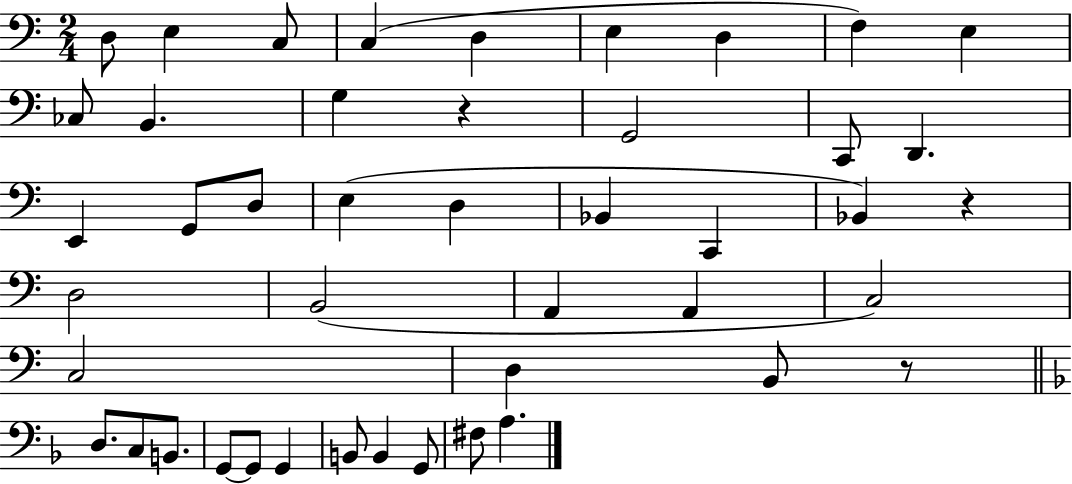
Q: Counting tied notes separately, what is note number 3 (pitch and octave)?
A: C3